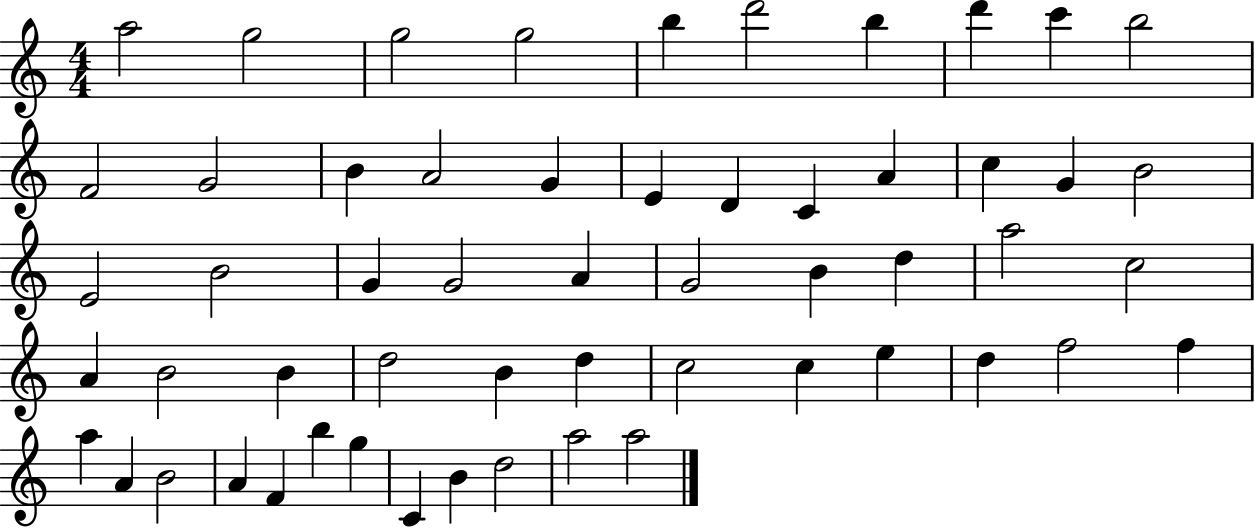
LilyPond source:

{
  \clef treble
  \numericTimeSignature
  \time 4/4
  \key c \major
  a''2 g''2 | g''2 g''2 | b''4 d'''2 b''4 | d'''4 c'''4 b''2 | \break f'2 g'2 | b'4 a'2 g'4 | e'4 d'4 c'4 a'4 | c''4 g'4 b'2 | \break e'2 b'2 | g'4 g'2 a'4 | g'2 b'4 d''4 | a''2 c''2 | \break a'4 b'2 b'4 | d''2 b'4 d''4 | c''2 c''4 e''4 | d''4 f''2 f''4 | \break a''4 a'4 b'2 | a'4 f'4 b''4 g''4 | c'4 b'4 d''2 | a''2 a''2 | \break \bar "|."
}